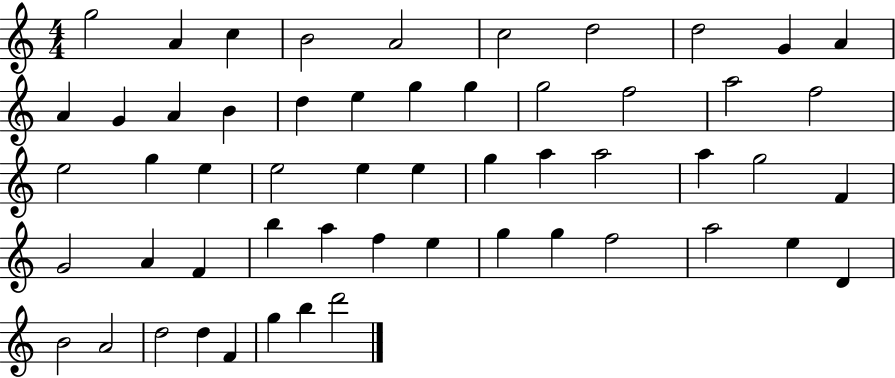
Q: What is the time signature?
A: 4/4